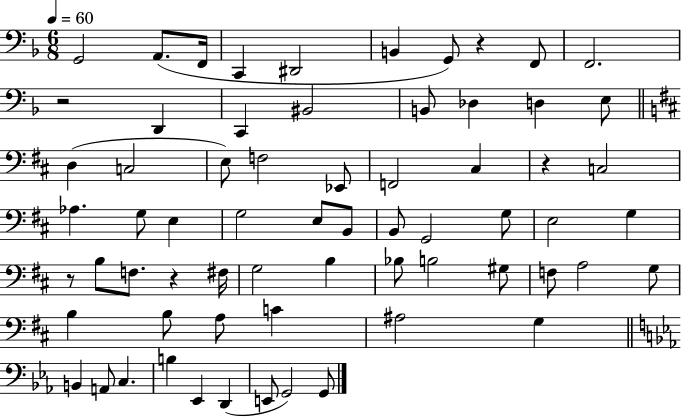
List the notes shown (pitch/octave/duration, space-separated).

G2/h A2/e. F2/s C2/q D#2/h B2/q G2/e R/q F2/e F2/h. R/h D2/q C2/q B#2/h B2/e Db3/q D3/q E3/e D3/q C3/h E3/e F3/h Eb2/e F2/h C#3/q R/q C3/h Ab3/q. G3/e E3/q G3/h E3/e B2/e B2/e G2/h G3/e E3/h G3/q R/e B3/e F3/e. R/q F#3/s G3/h B3/q Bb3/e B3/h G#3/e F3/e A3/h G3/e B3/q B3/e A3/e C4/q A#3/h G3/q B2/q A2/e C3/q. B3/q Eb2/q D2/q E2/e G2/h G2/e